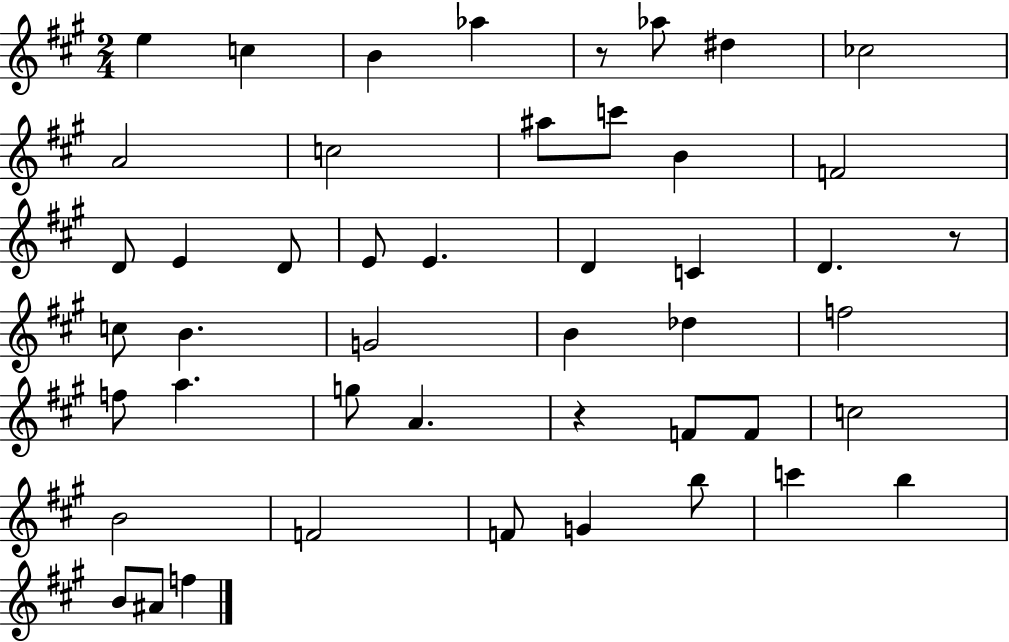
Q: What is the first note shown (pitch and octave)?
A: E5